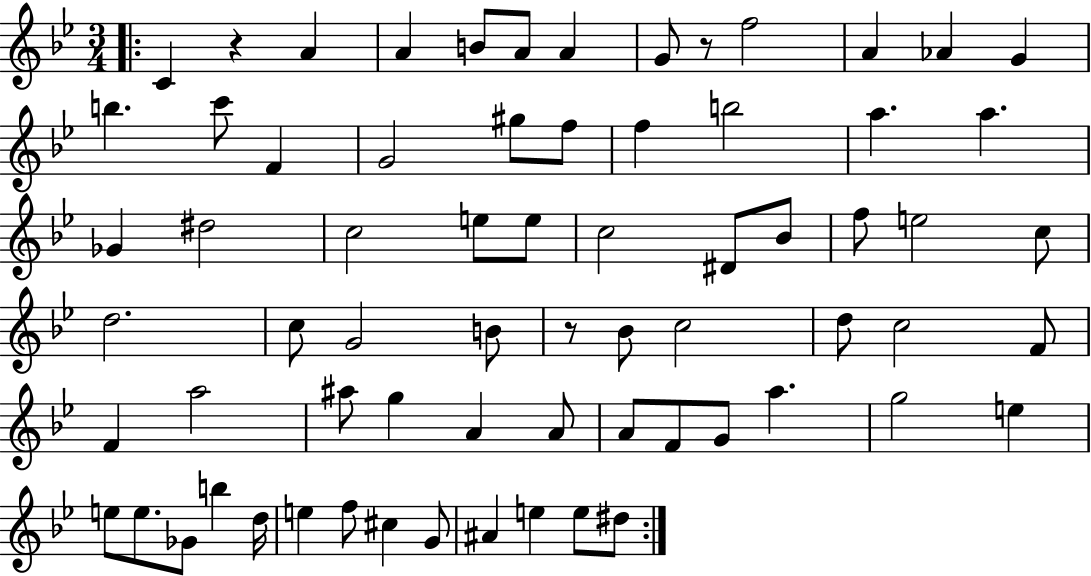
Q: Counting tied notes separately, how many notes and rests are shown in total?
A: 69